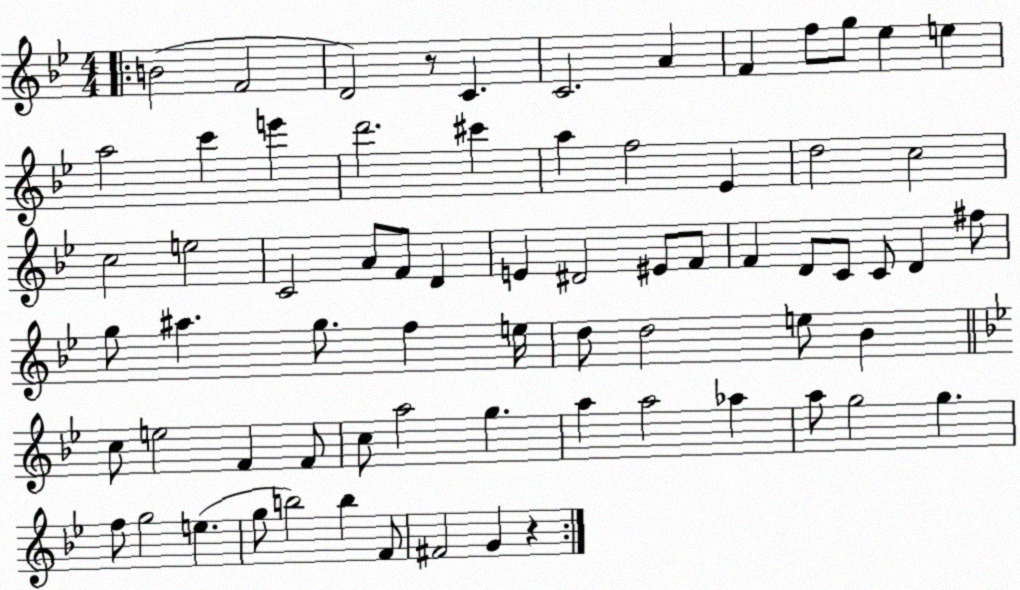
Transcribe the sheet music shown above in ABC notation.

X:1
T:
M:4/4
L:1/8
K:Bb
|: (=B4 F4 | D4) z C3 | C6 A2 | F2 f g e2 =e2 |
a4 c'2 =e'2 | d'6 ^c'2 | a2 f4 E2 | d4 c4 |
c4 =e4 | C4 A F D2 | =E2 ^D4 ^E F | F2 D C C D2 ^f |
g ^a3 g3/2 f2 =e/2 | d d4 =e B2 ||
K:Bb
c =e4 F2 F | c a4 g3 | a2 a4 _a2 | a g4 g3 |
f g4 (=e3 | g =b4) =b2 F | ^F4 G2 z2 :|